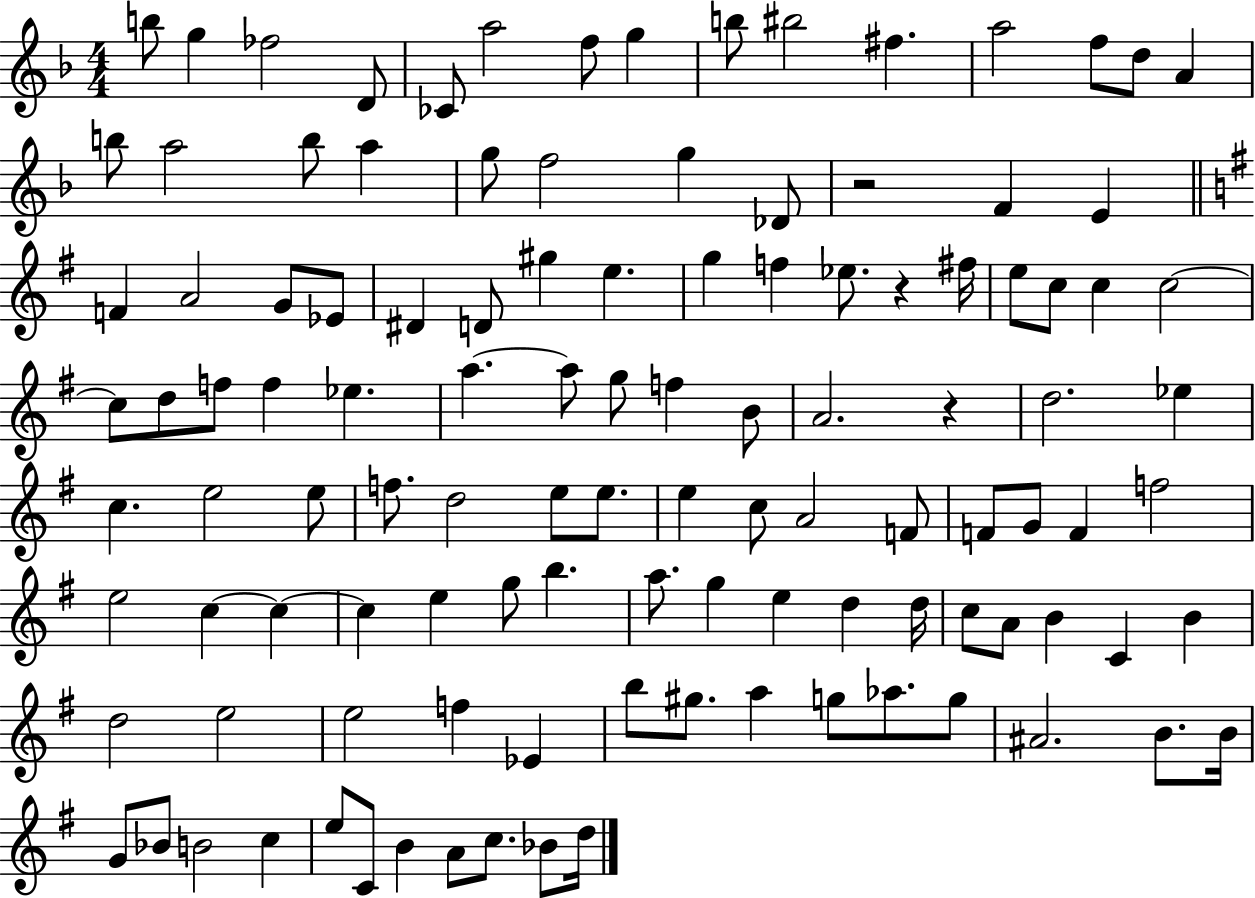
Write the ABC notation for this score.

X:1
T:
M:4/4
L:1/8
K:F
=b g2 _f4 D | _C a4 f g2 | =b ^b4 ^f3 | a4 f d A2 |
=b a4 =b a2 | g f4 g2 _D | z4 F2 E2 ||
K:G
=F2 A4 G _E | ^D2 =D ^g2 e3 | g2 =f2 _e3/2 z2 ^f/2 | e c c2 c4- |
c d =f =f2 _e3 | a3- a g =f2 B | A6 z2 | d6 _e2 |
c3 e4 e | =f3/2 d4 e e3/2 | e2 c A4 =F | =F G =F2 =f4 |
e4 c2- c2- | c2 e2 g b3 | a3/2 g2 e2 d2 d/2 | c A B2 C2 B2 |
d4 e4 | e4 =f2 _E2 | b ^g3/2 a2 =g _a3/2 =g | ^A6 B3/2 B/2 |
G _B =B4 c2 | e C B2 A c3/2 _B d/2 |]